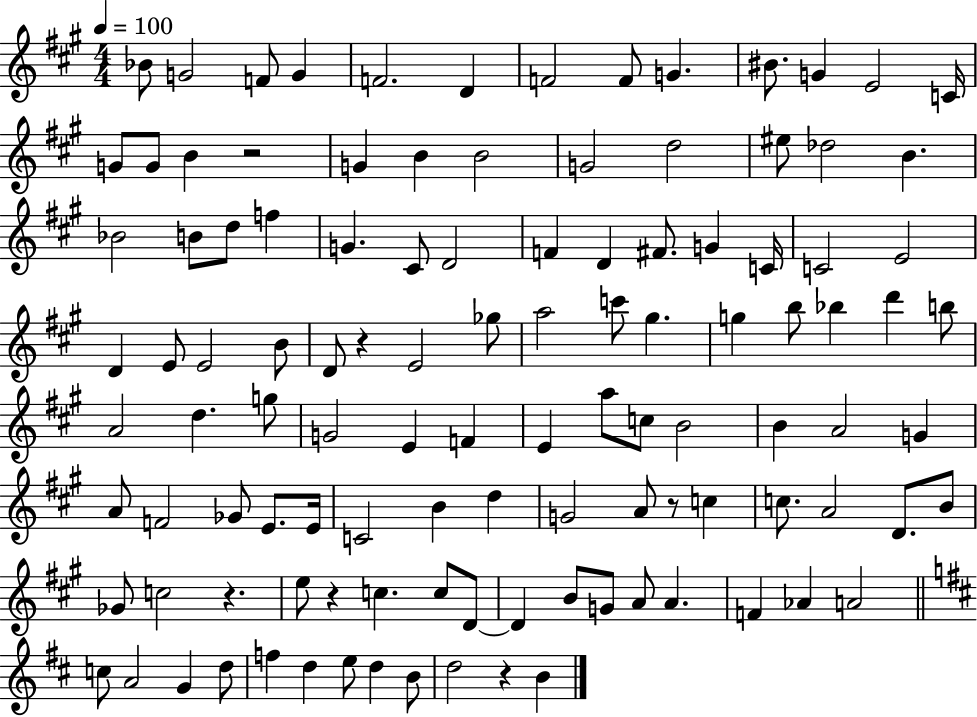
{
  \clef treble
  \numericTimeSignature
  \time 4/4
  \key a \major
  \tempo 4 = 100
  bes'8 g'2 f'8 g'4 | f'2. d'4 | f'2 f'8 g'4. | bis'8. g'4 e'2 c'16 | \break g'8 g'8 b'4 r2 | g'4 b'4 b'2 | g'2 d''2 | eis''8 des''2 b'4. | \break bes'2 b'8 d''8 f''4 | g'4. cis'8 d'2 | f'4 d'4 fis'8. g'4 c'16 | c'2 e'2 | \break d'4 e'8 e'2 b'8 | d'8 r4 e'2 ges''8 | a''2 c'''8 gis''4. | g''4 b''8 bes''4 d'''4 b''8 | \break a'2 d''4. g''8 | g'2 e'4 f'4 | e'4 a''8 c''8 b'2 | b'4 a'2 g'4 | \break a'8 f'2 ges'8 e'8. e'16 | c'2 b'4 d''4 | g'2 a'8 r8 c''4 | c''8. a'2 d'8. b'8 | \break ges'8 c''2 r4. | e''8 r4 c''4. c''8 d'8~ | d'4 b'8 g'8 a'8 a'4. | f'4 aes'4 a'2 | \break \bar "||" \break \key b \minor c''8 a'2 g'4 d''8 | f''4 d''4 e''8 d''4 b'8 | d''2 r4 b'4 | \bar "|."
}